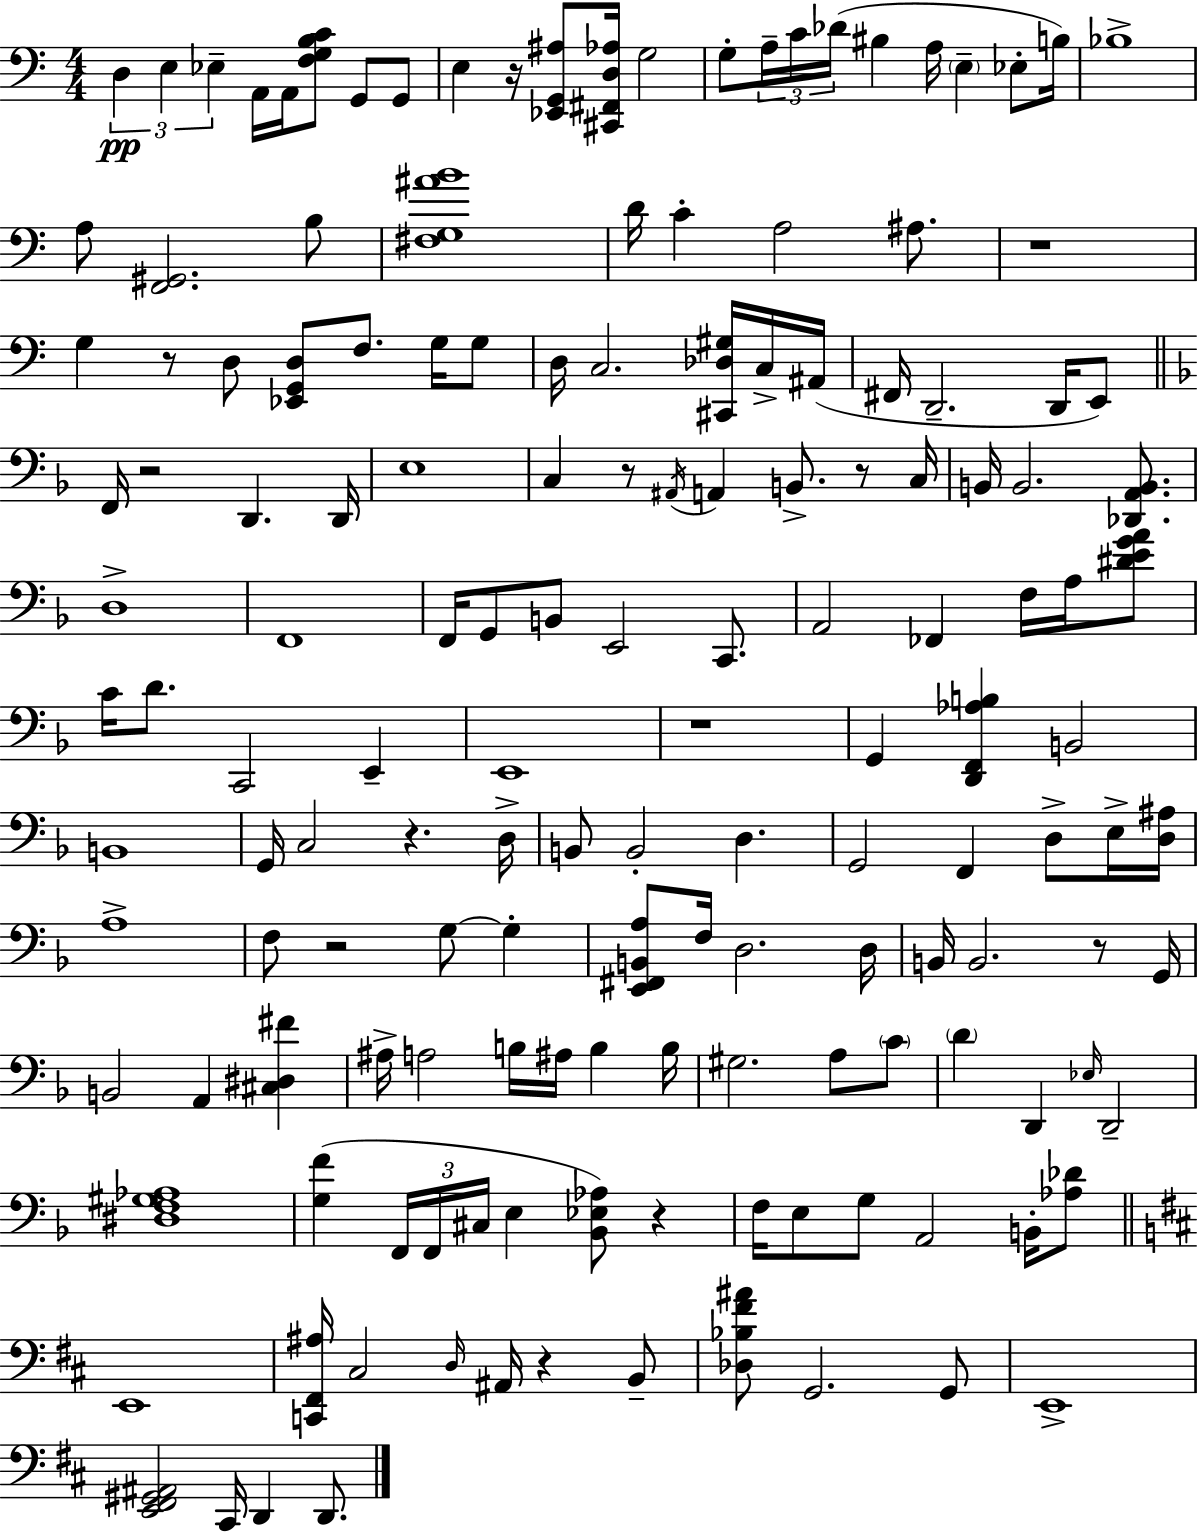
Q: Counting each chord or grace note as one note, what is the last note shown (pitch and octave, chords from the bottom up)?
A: D2